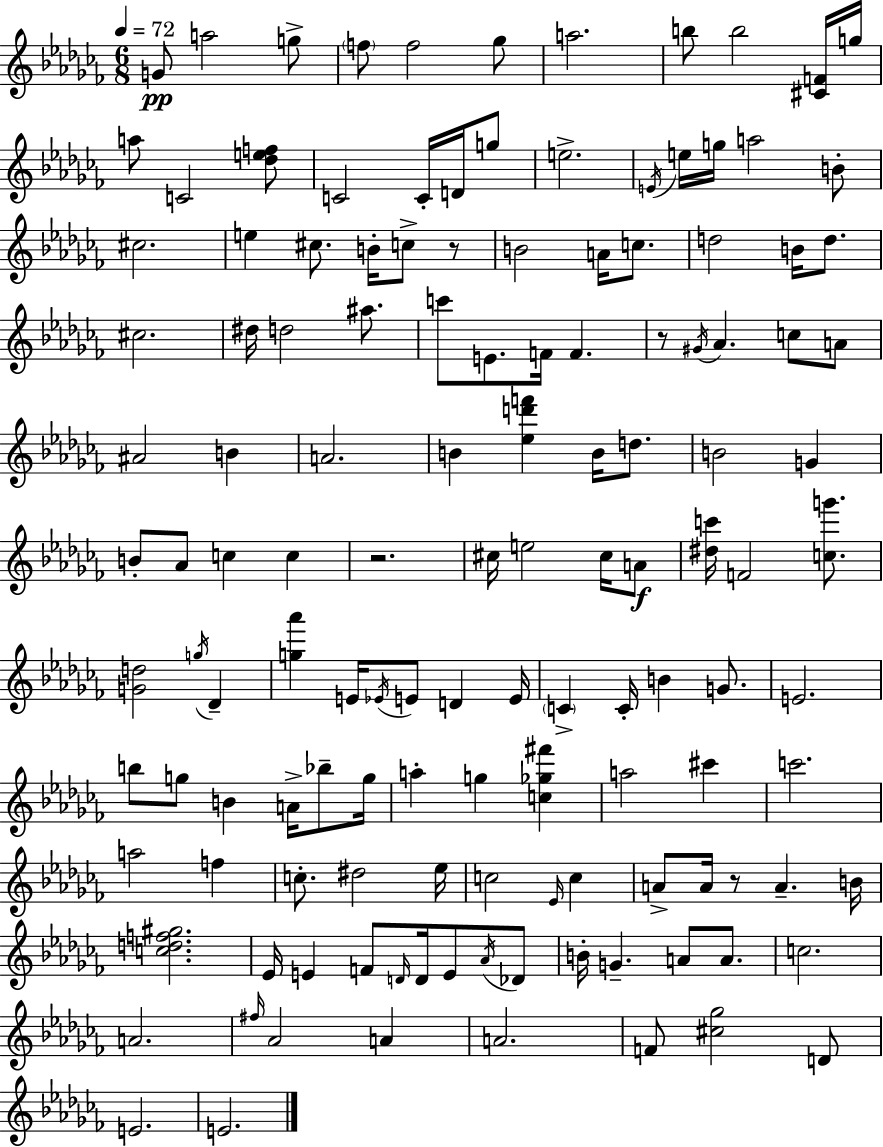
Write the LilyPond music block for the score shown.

{
  \clef treble
  \numericTimeSignature
  \time 6/8
  \key aes \minor
  \tempo 4 = 72
  g'8\pp a''2 g''8-> | \parenthesize f''8 f''2 ges''8 | a''2. | b''8 b''2 <cis' f'>16 g''16 | \break a''8 c'2 <des'' e'' f''>8 | c'2 c'16-. d'16 g''8 | e''2.-> | \acciaccatura { e'16 } e''16 g''16 a''2 b'8-. | \break cis''2. | e''4 cis''8. b'16-. c''8-> r8 | b'2 a'16 c''8. | d''2 b'16 d''8. | \break cis''2. | dis''16 d''2 ais''8. | c'''8 e'8. f'16 f'4. | r8 \acciaccatura { gis'16 } aes'4. c''8 a'8 | \break ais'2 b'4 | a'2. | b'4 <ees'' d''' f'''>4 b'16 d''8. | b'2 g'4 | \break b'8-. aes'8 c''4 c''4 | r2. | cis''16 e''2 cis''16 a'8\f | <dis'' c'''>16 f'2 <c'' g'''>8. | \break <g' d''>2 \acciaccatura { g''16 } des'4-- | <g'' aes'''>4 e'16 \acciaccatura { ees'16 } e'8 d'4 e'16 | \parenthesize c'4-> c'16-. b'4 g'8. | e'2. | \break b''8 g''8 b'4 a'16-> bes''8-- g''16 | a''4-. g''4 <c'' ges'' fis'''>4 | a''2 cis'''4 | c'''2. | \break a''2 f''4 | c''8.-. dis''2 ees''16 | c''2 \grace { ees'16 } c''4 | a'8-> a'16 r8 a'4.-- b'16 | \break <c'' d'' f'' gis''>2. | ees'16 e'4 f'8 \grace { d'16 } d'16 e'8 \acciaccatura { aes'16 } des'8 | b'16-. g'4.-- a'8 a'8. | c''2. | \break a'2. | \grace { fis''16 } aes'2 a'4 | a'2. | f'8 <cis'' ges''>2 d'8 | \break e'2. | e'2. | \bar "|."
}